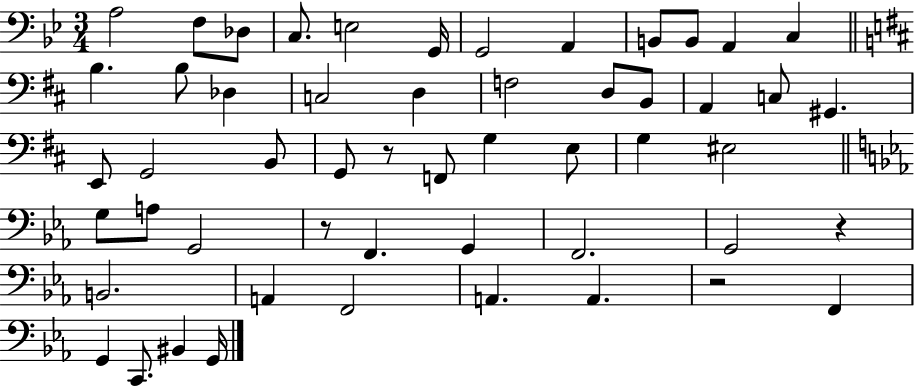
A3/h F3/e Db3/e C3/e. E3/h G2/s G2/h A2/q B2/e B2/e A2/q C3/q B3/q. B3/e Db3/q C3/h D3/q F3/h D3/e B2/e A2/q C3/e G#2/q. E2/e G2/h B2/e G2/e R/e F2/e G3/q E3/e G3/q E#3/h G3/e A3/e G2/h R/e F2/q. G2/q F2/h. G2/h R/q B2/h. A2/q F2/h A2/q. A2/q. R/h F2/q G2/q C2/e. B#2/q G2/s